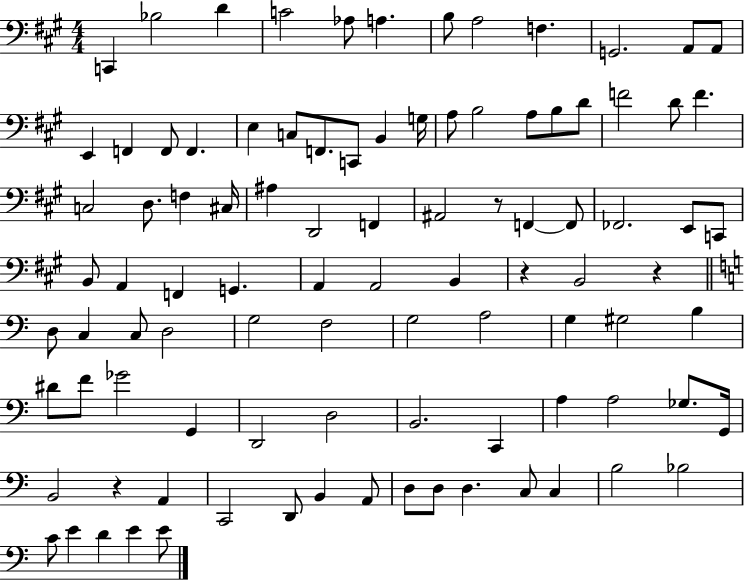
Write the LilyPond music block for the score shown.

{
  \clef bass
  \numericTimeSignature
  \time 4/4
  \key a \major
  c,4 bes2 d'4 | c'2 aes8 a4. | b8 a2 f4. | g,2. a,8 a,8 | \break e,4 f,4 f,8 f,4. | e4 c8 f,8. c,8 b,4 g16 | a8 b2 a8 b8 d'8 | f'2 d'8 f'4. | \break c2 d8. f4 cis16 | ais4 d,2 f,4 | ais,2 r8 f,4~ f,8 | fes,2. e,8 c,8 | \break b,8 a,4 f,4 g,4. | a,4 a,2 b,4 | r4 b,2 r4 | \bar "||" \break \key c \major d8 c4 c8 d2 | g2 f2 | g2 a2 | g4 gis2 b4 | \break dis'8 f'8 ges'2 g,4 | d,2 d2 | b,2. c,4 | a4 a2 ges8. g,16 | \break b,2 r4 a,4 | c,2 d,8 b,4 a,8 | d8 d8 d4. c8 c4 | b2 bes2 | \break c'8 e'4 d'4 e'4 e'8 | \bar "|."
}